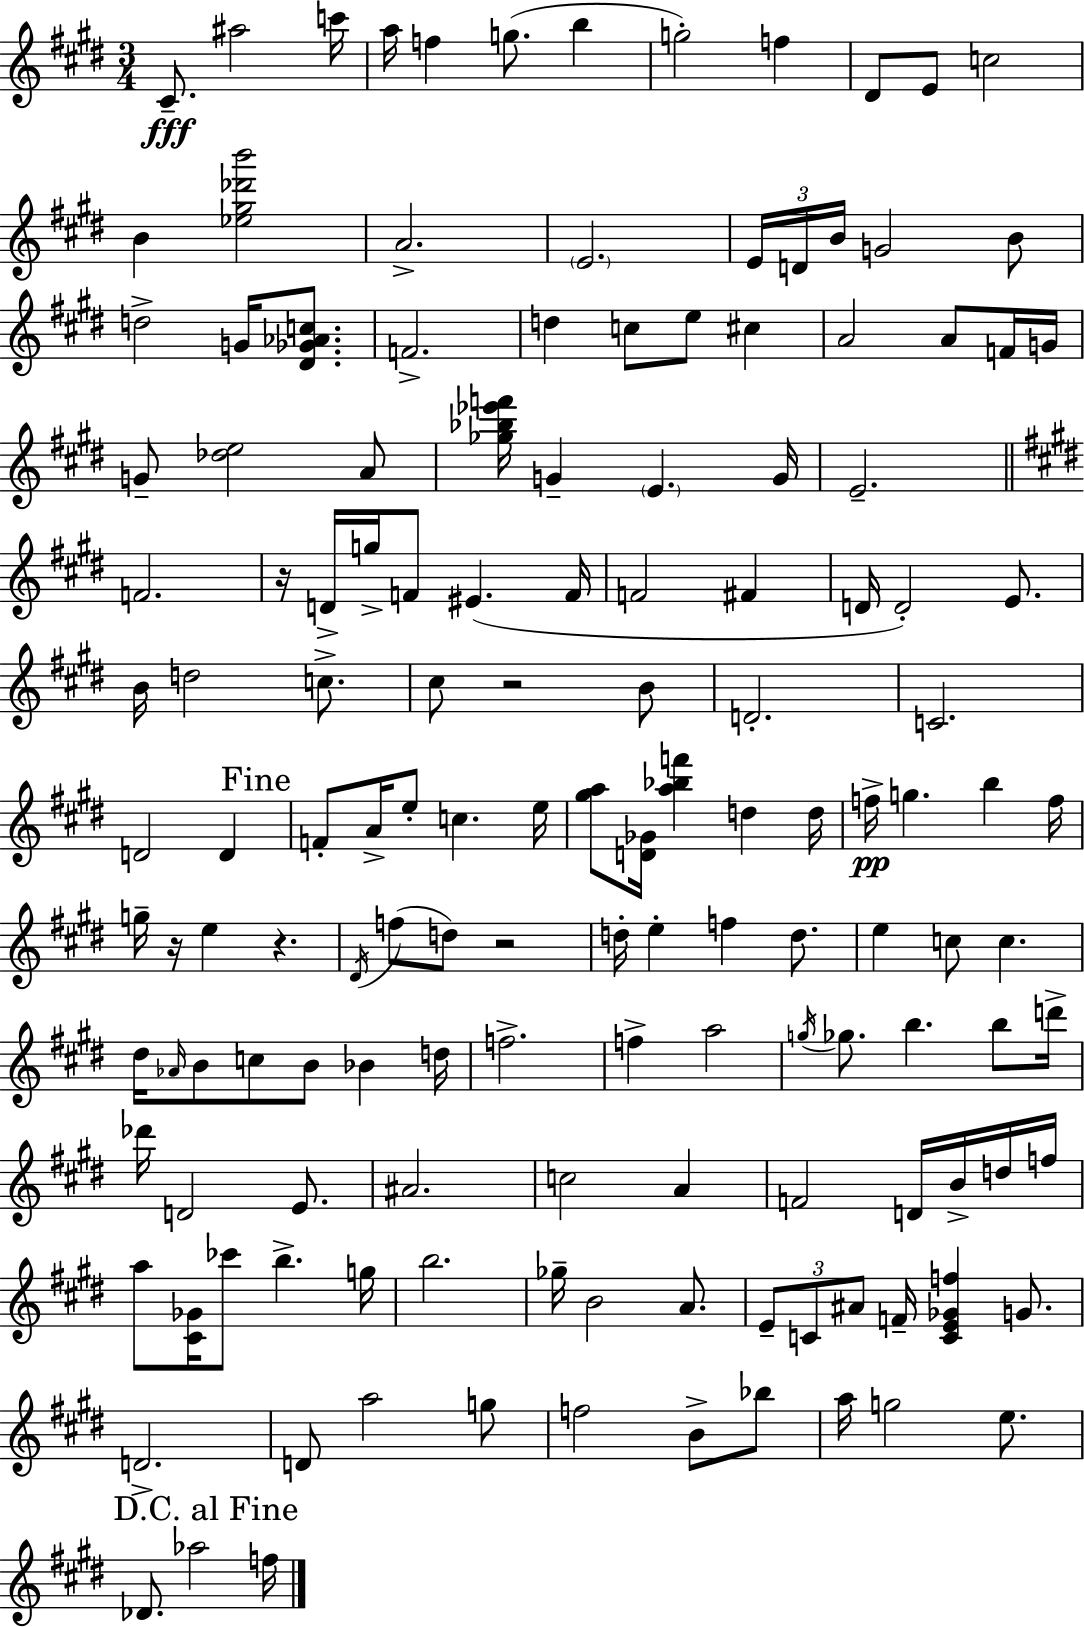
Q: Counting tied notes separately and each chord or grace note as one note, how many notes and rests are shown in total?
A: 146